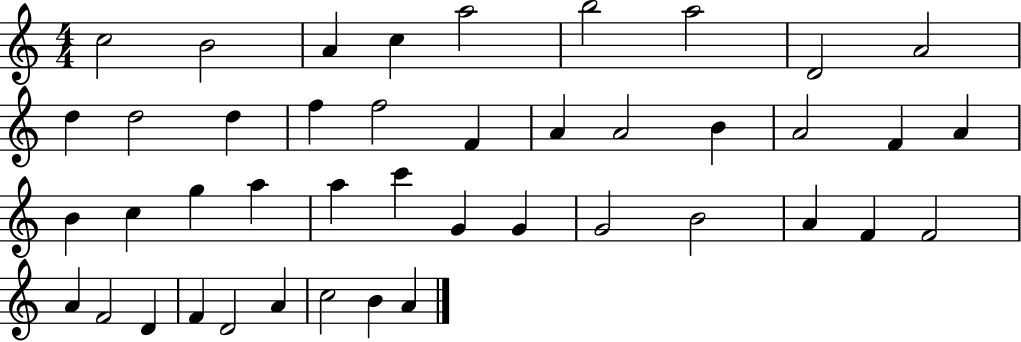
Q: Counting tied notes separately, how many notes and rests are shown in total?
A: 43